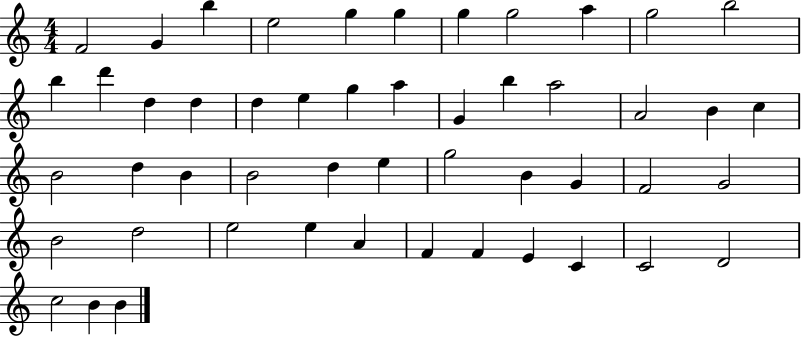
X:1
T:
M:4/4
L:1/8
K:C
F4 G2 b2 | e4 g2 g2 | g2 g4 a2 | g4 b4 |
b2 d'2 d2 d2 | d2 e2 g2 a2 | G2 b2 a4 | A4 B2 c2 |
B4 d2 B2 | B4 d2 e2 | g4 B2 G2 | F4 G4 |
B4 d4 | e4 e2 A2 | F2 F2 E2 C2 | C4 D4 |
c4 B2 B2 |]